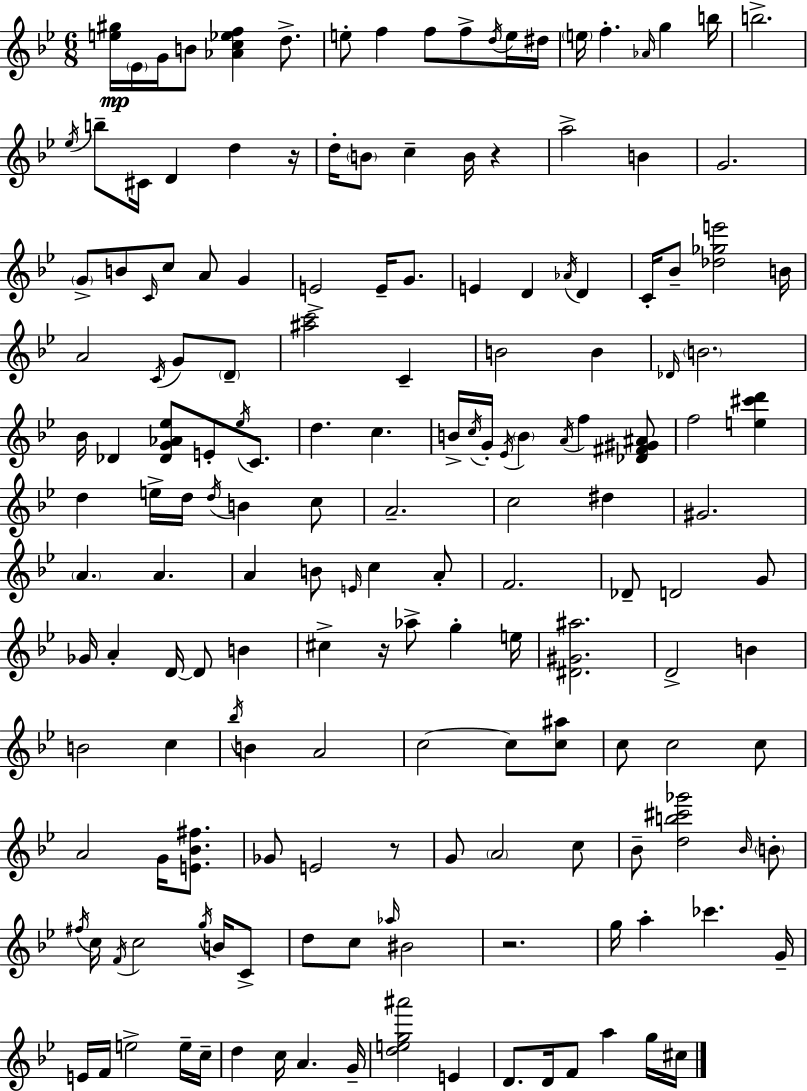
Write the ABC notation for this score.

X:1
T:
M:6/8
L:1/8
K:Bb
!mp![=e^g]/2 _E/2 =G/2 =B [_Ac_ef]2 !accent!d3/2 | .=e f2 f !accent!f {/d/2} =e/2 ^d/2 | =e/2 .f3 {_A/2} g2 =b/2 | !accent!=b6 |
{/e/2} !tenuto!=b ^C/2 D2 d2 z/2 | .d/2 =B !tenuto!c2 =B/2 z2 | !accent!a4 =B2 | G6 |
!accent!G =B {C/2} c A G2 | !accent!=E4 !tenuto!=E/2 G3/2 | =E2 D2 {/_A/2} D2 | .C/2 !tenuto!B [_d_g=e']4 =B/2 |
A4 {/C/2} G !tenuto!D | [^ac']4 !tenuto!C2 | =B4 =B2 | {_D/2} =B6 |
B/2 _D2 [_DG_Ae] .=E {/_e/2} C3/2 | d3 c3 | !accent!=B/2 {/c/2} .G/2 {/E/2} =B2 {/A/2} f2 [_D^F^G^A] | f4 [=e^c'd']2 |
d2 !accent!=e/2 d/2 {/d/2} =B2 c | !tenuto!A6 | c4 ^d2 | ^G6 |
A3 A3 | A2 =B {=E/2} c2 .A | F6 | !tenuto!_D =D4 G |
_G/2 .A2 D/2- D =B2 | !accent!^c2 z/2 !accent!_a .g2 =e/2 | [^D^G^a]6 | !accent!D4 =B2 |
=B4 c2 | {/b/2} =B2 A4 | c4- c [c^a] | c c4 c |
A4 G/2 [=EB^f]3/2 | _G =E4 z | G A4 c | !tenuto!B [d=b^c'_g']4 {_B/2} .=B |
{/^f/2} c/2 {/=F/2} c4 {/g/2} =B/2 !accent!C | d c {_a/2} ^B4 | z6 | g/2 .a2 _c'3 !tenuto!G/2 |
=E/2 F/2 !accent!=e4 !tenuto!=e/2 !tenuto!c/2 | d2 c/2 A3 !tenuto!G/2 | [d=eg^a']4 =E2 | D3/2 D/2 F a2 g/2 ^c/2 |]